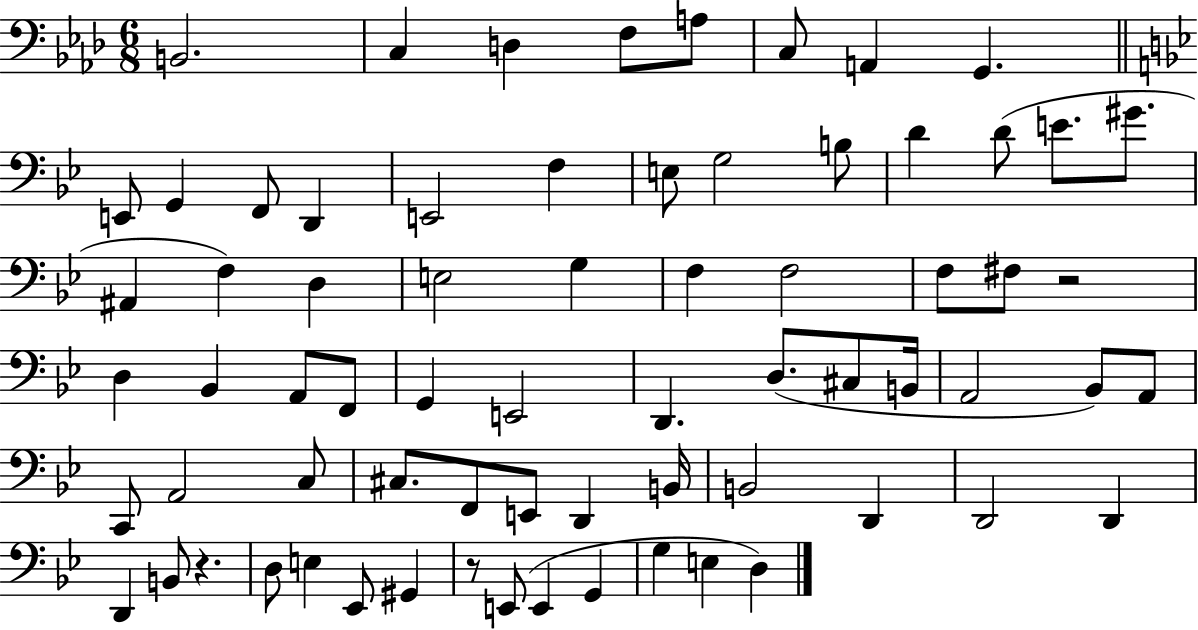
{
  \clef bass
  \numericTimeSignature
  \time 6/8
  \key aes \major
  b,2. | c4 d4 f8 a8 | c8 a,4 g,4. | \bar "||" \break \key bes \major e,8 g,4 f,8 d,4 | e,2 f4 | e8 g2 b8 | d'4 d'8( e'8. gis'8. | \break ais,4 f4) d4 | e2 g4 | f4 f2 | f8 fis8 r2 | \break d4 bes,4 a,8 f,8 | g,4 e,2 | d,4. d8.( cis8 b,16 | a,2 bes,8) a,8 | \break c,8 a,2 c8 | cis8. f,8 e,8 d,4 b,16 | b,2 d,4 | d,2 d,4 | \break d,4 b,8 r4. | d8 e4 ees,8 gis,4 | r8 e,8( e,4 g,4 | g4 e4 d4) | \break \bar "|."
}